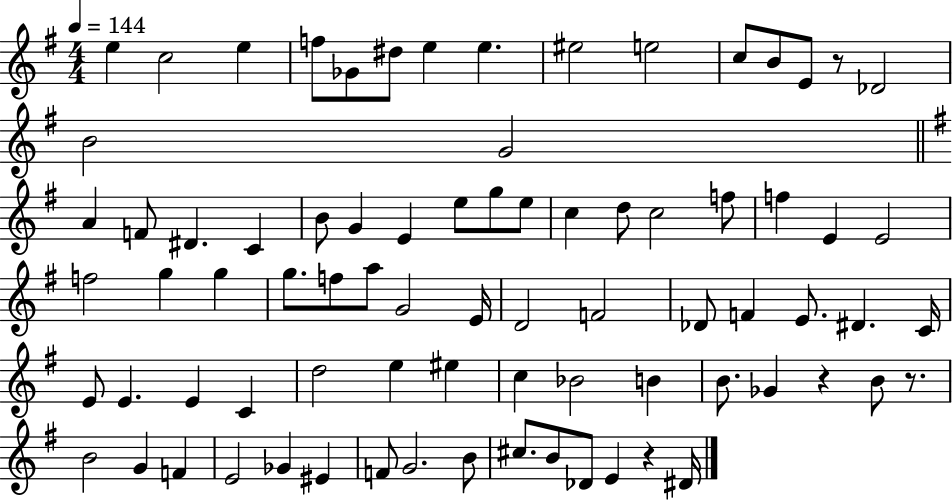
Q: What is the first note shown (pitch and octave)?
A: E5